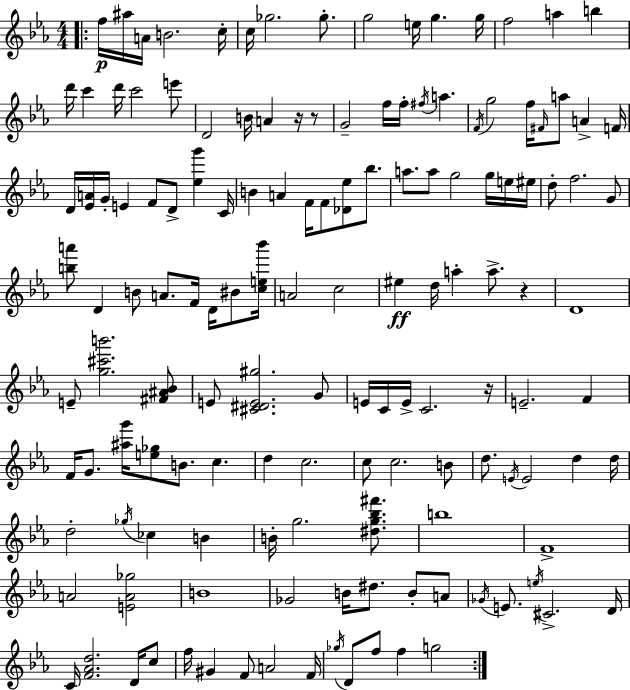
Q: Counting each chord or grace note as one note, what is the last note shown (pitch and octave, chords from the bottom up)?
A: G5